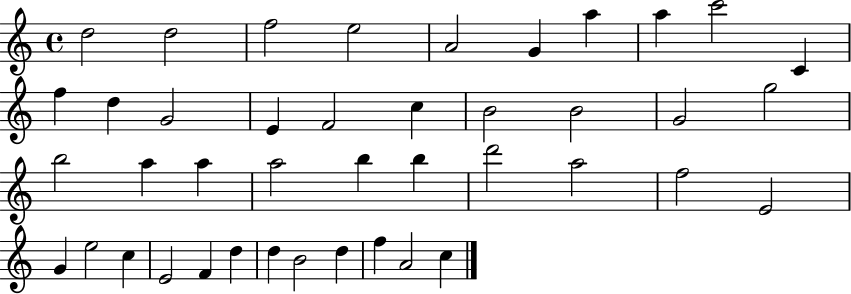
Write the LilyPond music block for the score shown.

{
  \clef treble
  \time 4/4
  \defaultTimeSignature
  \key c \major
  d''2 d''2 | f''2 e''2 | a'2 g'4 a''4 | a''4 c'''2 c'4 | \break f''4 d''4 g'2 | e'4 f'2 c''4 | b'2 b'2 | g'2 g''2 | \break b''2 a''4 a''4 | a''2 b''4 b''4 | d'''2 a''2 | f''2 e'2 | \break g'4 e''2 c''4 | e'2 f'4 d''4 | d''4 b'2 d''4 | f''4 a'2 c''4 | \break \bar "|."
}